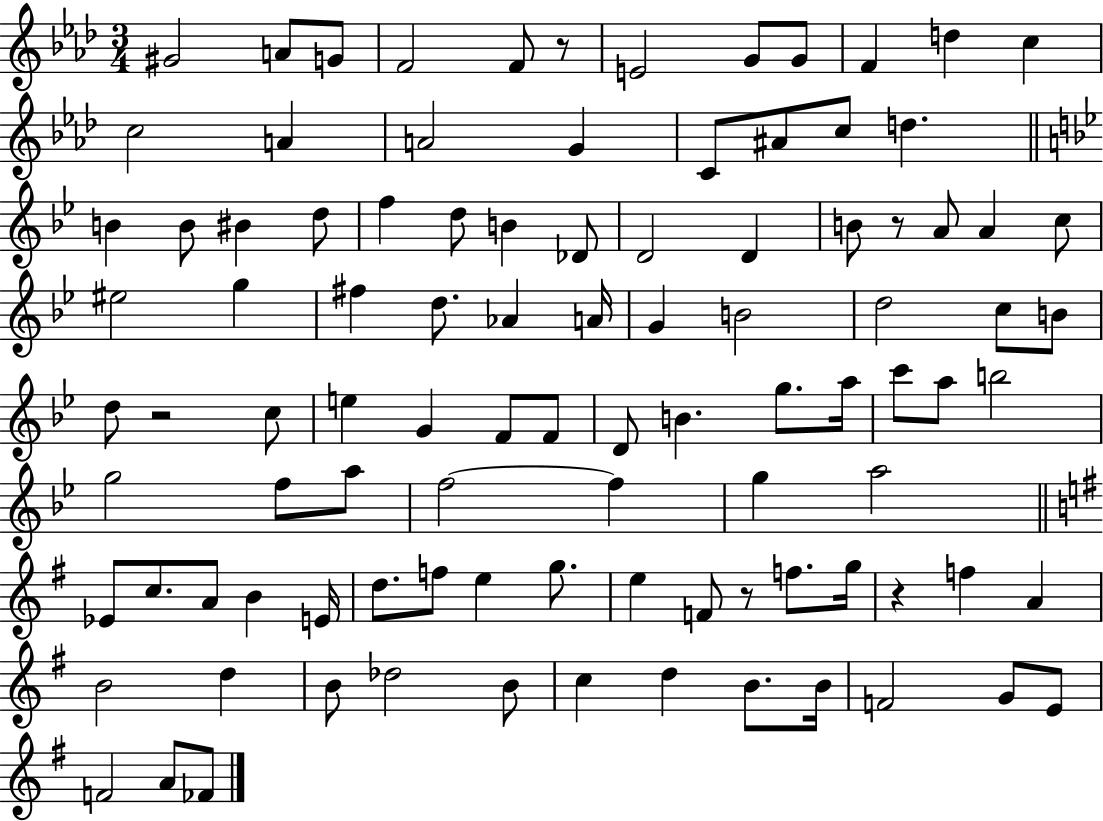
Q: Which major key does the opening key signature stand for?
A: Ab major